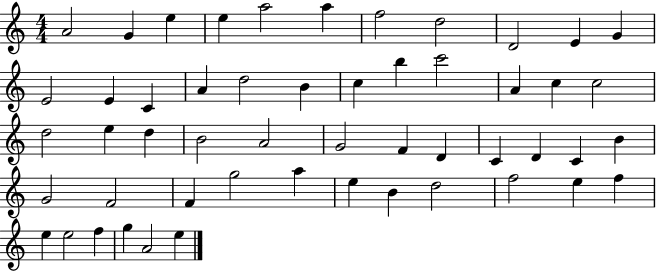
{
  \clef treble
  \numericTimeSignature
  \time 4/4
  \key c \major
  a'2 g'4 e''4 | e''4 a''2 a''4 | f''2 d''2 | d'2 e'4 g'4 | \break e'2 e'4 c'4 | a'4 d''2 b'4 | c''4 b''4 c'''2 | a'4 c''4 c''2 | \break d''2 e''4 d''4 | b'2 a'2 | g'2 f'4 d'4 | c'4 d'4 c'4 b'4 | \break g'2 f'2 | f'4 g''2 a''4 | e''4 b'4 d''2 | f''2 e''4 f''4 | \break e''4 e''2 f''4 | g''4 a'2 e''4 | \bar "|."
}